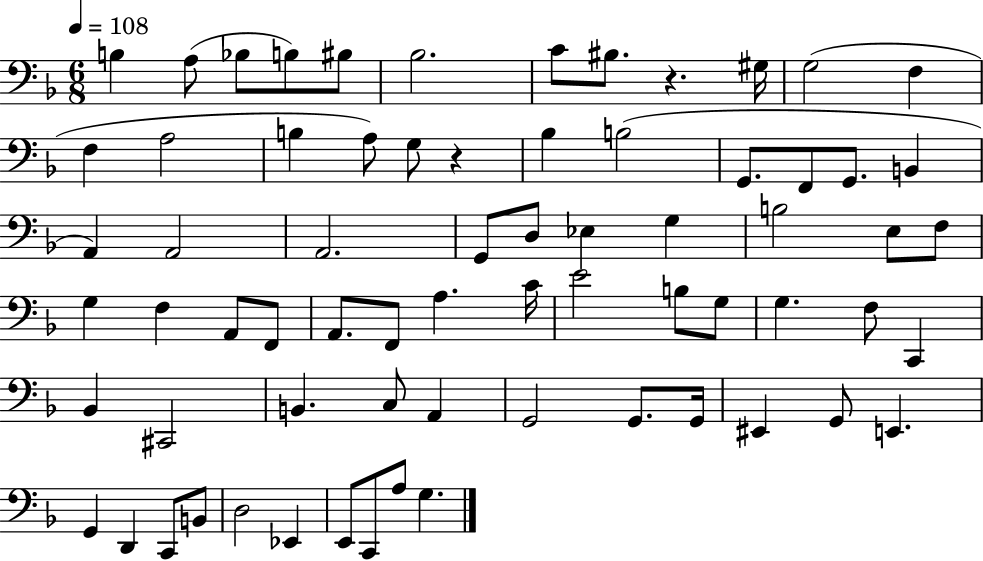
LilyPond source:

{
  \clef bass
  \numericTimeSignature
  \time 6/8
  \key f \major
  \tempo 4 = 108
  b4 a8( bes8 b8) bis8 | bes2. | c'8 bis8. r4. gis16 | g2( f4 | \break f4 a2 | b4 a8) g8 r4 | bes4 b2( | g,8. f,8 g,8. b,4 | \break a,4) a,2 | a,2. | g,8 d8 ees4 g4 | b2 e8 f8 | \break g4 f4 a,8 f,8 | a,8. f,8 a4. c'16 | e'2 b8 g8 | g4. f8 c,4 | \break bes,4 cis,2 | b,4. c8 a,4 | g,2 g,8. g,16 | eis,4 g,8 e,4. | \break g,4 d,4 c,8 b,8 | d2 ees,4 | e,8 c,8 a8 g4. | \bar "|."
}